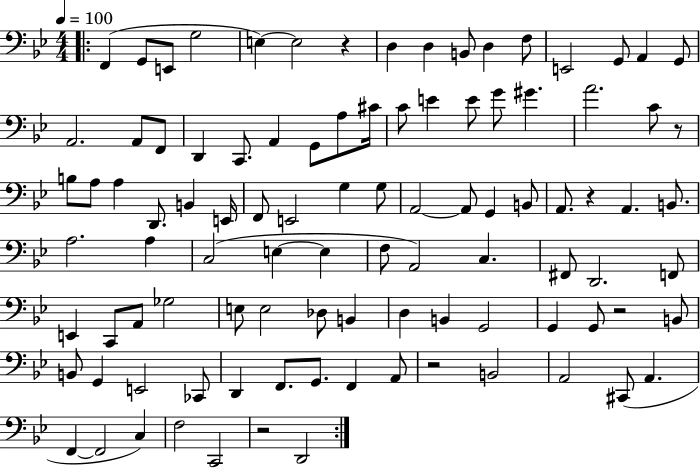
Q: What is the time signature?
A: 4/4